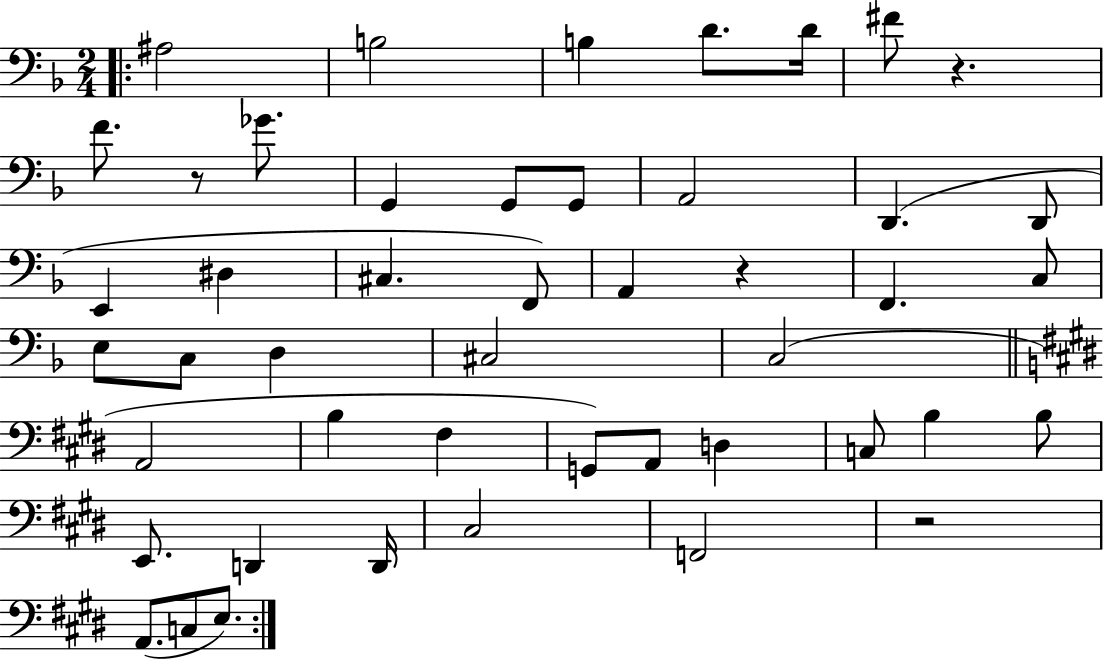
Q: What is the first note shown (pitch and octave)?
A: A#3